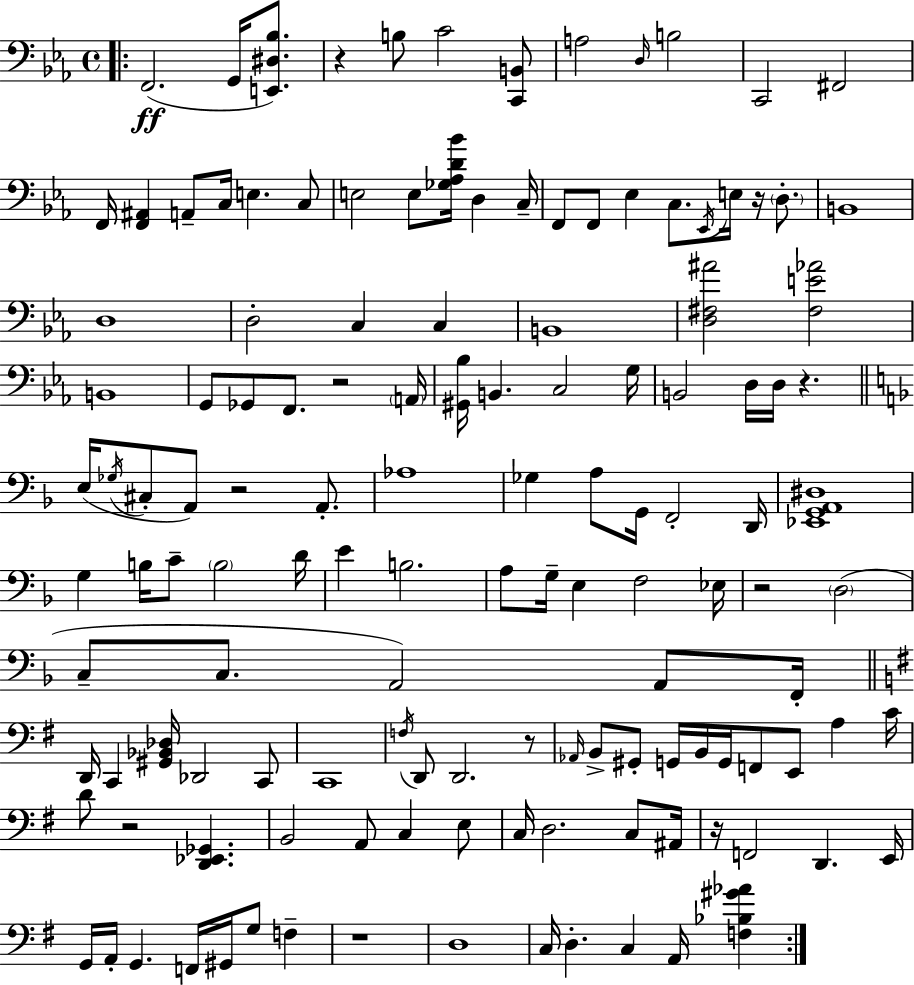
{
  \clef bass
  \time 4/4
  \defaultTimeSignature
  \key c \minor
  \repeat volta 2 { \bar ".|:" f,2.(\ff g,16 <e, dis bes>8.) | r4 b8 c'2 <c, b,>8 | a2 \grace { d16 } b2 | c,2 fis,2 | \break f,16 <f, ais,>4 a,8-- c16 e4. c8 | e2 e8 <ges aes d' bes'>16 d4 c16-- | f,8 f,8 ees4 c8. \acciaccatura { ees,16 } e16 r16 \parenthesize d8.-. | b,1 | \break d1 | d2-. c4 c4 | b,1 | <d fis ais'>2 <fis e' aes'>2 | \break b,1 | g,8 ges,8 f,8. r2 \parenthesize a,16 | <gis, bes>16 b,4. c2 g16 | b,2 d16 d16 r4. | \break \bar "||" \break \key f \major e16( \acciaccatura { ges16 } cis8-. a,8) r2 a,8.-. | aes1 | ges4 a8 g,16 f,2-. d,16 | <ees, g, a, dis>1 | \break g4 b16 c'8-- \parenthesize b2 d'16 | e'4 b2. | a8 g16-- e4 f2 ees16 | r2 \parenthesize d2( | \break c8-- c8. a,2) a,8 f,16-. | \bar "||" \break \key g \major d,16 c,4 <gis, bes, des>16 des,2 c,8 | c,1 | \acciaccatura { f16 } d,8 d,2. r8 | \grace { aes,16 } b,8-> gis,8-. g,16 b,16 g,16 f,8 e,8 a4 c'16 | \break d'8 r2 <d, ees, ges,>4. | b,2 a,8 c4 e8 | c16 d2. c8 ais,16 | r16 f,2 d,4. e,16 | \break g,16 a,16-. g,4. f,16 gis,16 g8 f4-- | r1 | d1 | c16 d4.-. c4 a,16 <f bes gis' aes'>4 | \break }
}